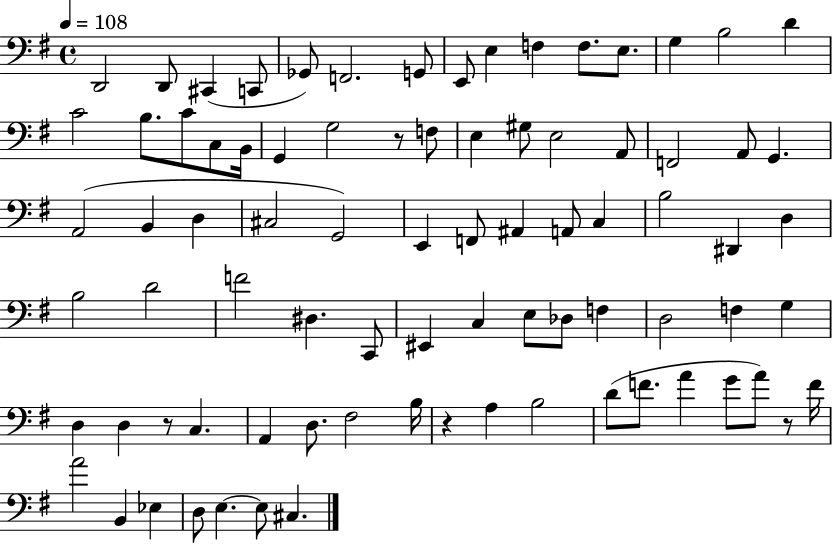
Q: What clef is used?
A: bass